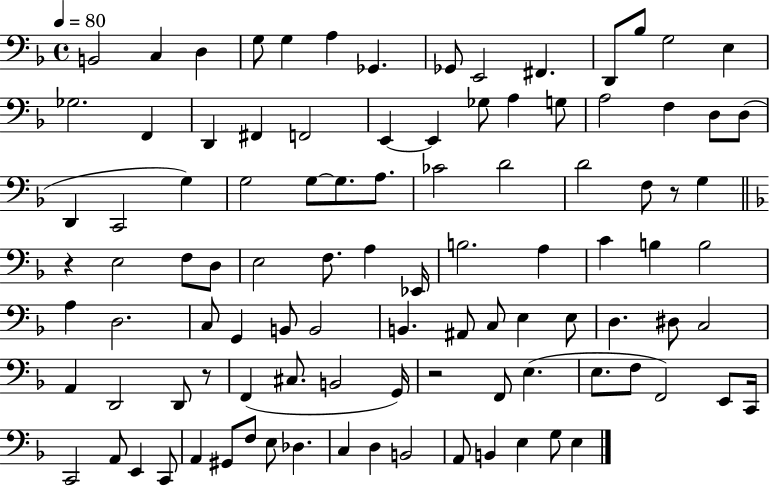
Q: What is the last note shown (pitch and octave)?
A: E3